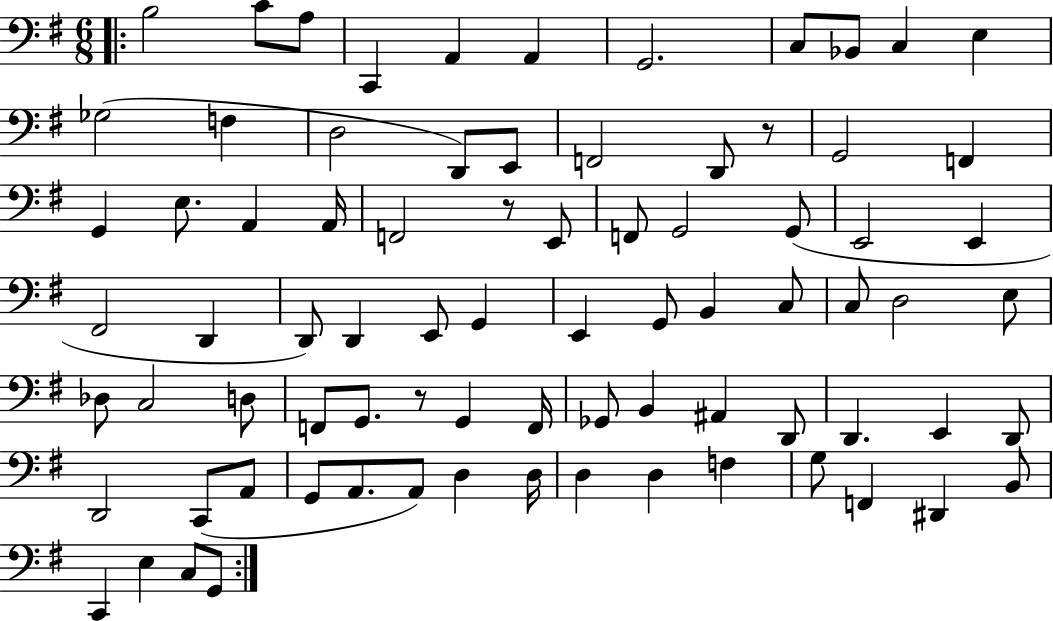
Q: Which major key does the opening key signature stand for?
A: G major